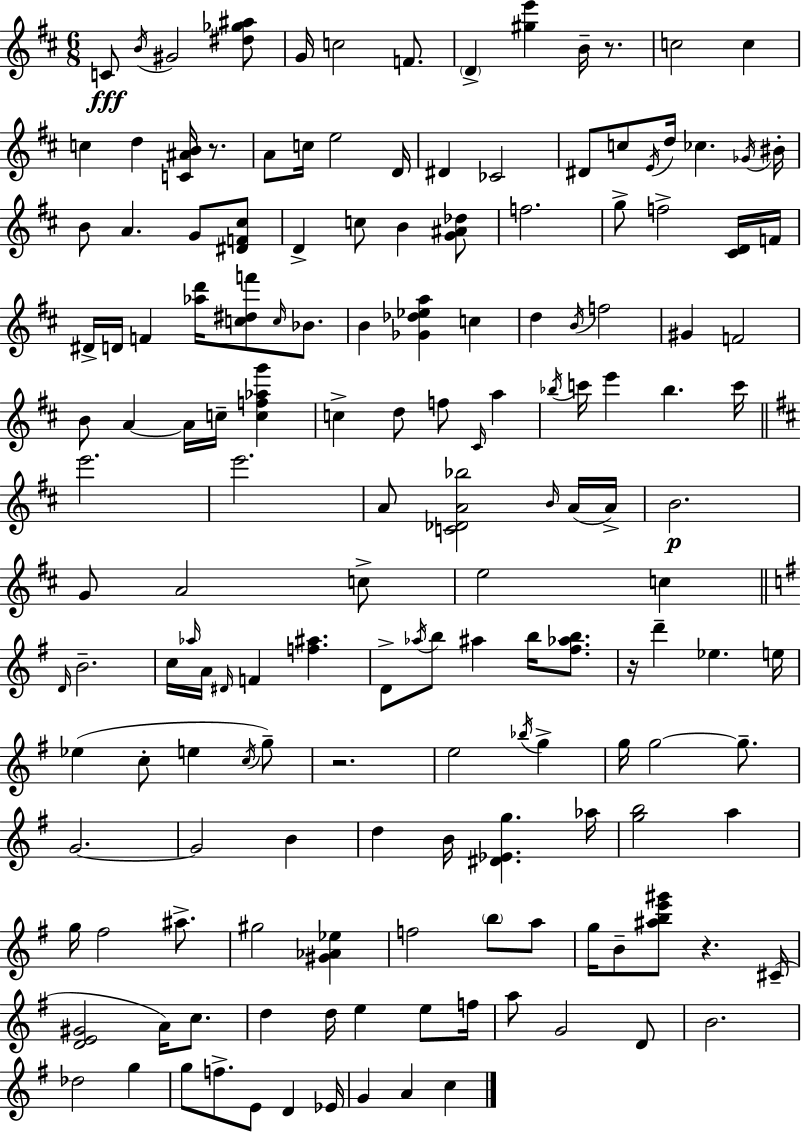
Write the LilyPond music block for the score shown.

{
  \clef treble
  \numericTimeSignature
  \time 6/8
  \key d \major
  c'8\fff \acciaccatura { b'16 } gis'2 <dis'' ges'' ais''>8 | g'16 c''2 f'8. | \parenthesize d'4-> <gis'' e'''>4 b'16-- r8. | c''2 c''4 | \break c''4 d''4 <c' ais' b'>16 r8. | a'8 c''16 e''2 d'16 | dis'4 ces'2 | dis'8 c''8 \acciaccatura { e'16 } d''16 ces''4. \acciaccatura { ges'16 } bis'16-. | \break b'8 a'4. g'8 <dis' f' cis''>8 | d'4-> c''8 b'4 <g' ais' des''>8 | f''2. | g''8-> f''2-> <cis' d'>16 f'16 | \break dis'16-> d'16 f'4 <aes'' d'''>16 <c'' dis'' f'''>8 \grace { c''16 } bes'8. | b'4 <ges' des'' ees'' a''>4 c''4 | d''4 \acciaccatura { b'16 } f''2 | gis'4 f'2 | \break b'8 a'4~ a'16 c''16-- <c'' f'' aes'' g'''>4 | c''4-> d''8 f''8 \grace { cis'16 } a''4 | \acciaccatura { bes''16 } c'''16 e'''4 bes''4. c'''16 | \bar "||" \break \key d \major e'''2. | e'''2. | a'8 <c' des' a' bes''>2 \grace { b'16 }( a'16 a'16->) | b'2.\p | \break g'8 a'2 c''8-> | e''2 c''4 | \bar "||" \break \key g \major \grace { d'16 } b'2.-- | c''16 \grace { aes''16 } a'16 \grace { dis'16 } f'4 <f'' ais''>4. | d'8-> \acciaccatura { aes''16 } b''8 ais''4 b''16 <fis'' aes'' b''>8. | r16 d'''4-- ees''4. e''16 | \break ees''4( c''8-. e''4 \acciaccatura { c''16 } g''8--) | r2. | e''2 \acciaccatura { bes''16 } g''4-> | g''16 g''2~ g''8.-- | \break g'2.~ | g'2 b'4 | d''4 b'16 <dis' ees' g''>4. aes''16 | <g'' b''>2 a''4 | \break g''16 fis''2 ais''8.-> | gis''2 <gis' aes' ees''>4 | f''2 \parenthesize b''8 a''8 | g''16 b'8-- <ais'' b'' e''' gis'''>8 r4. cis'16--( | \break <d' e' gis'>2 a'16) c''8. | d''4 d''16 e''4 e''8 f''16 | a''8 g'2 d'8 | b'2. | \break des''2 g''4 | g''8 f''8.-> e'8 d'4 ees'16 | g'4 a'4 c''4 | \bar "|."
}